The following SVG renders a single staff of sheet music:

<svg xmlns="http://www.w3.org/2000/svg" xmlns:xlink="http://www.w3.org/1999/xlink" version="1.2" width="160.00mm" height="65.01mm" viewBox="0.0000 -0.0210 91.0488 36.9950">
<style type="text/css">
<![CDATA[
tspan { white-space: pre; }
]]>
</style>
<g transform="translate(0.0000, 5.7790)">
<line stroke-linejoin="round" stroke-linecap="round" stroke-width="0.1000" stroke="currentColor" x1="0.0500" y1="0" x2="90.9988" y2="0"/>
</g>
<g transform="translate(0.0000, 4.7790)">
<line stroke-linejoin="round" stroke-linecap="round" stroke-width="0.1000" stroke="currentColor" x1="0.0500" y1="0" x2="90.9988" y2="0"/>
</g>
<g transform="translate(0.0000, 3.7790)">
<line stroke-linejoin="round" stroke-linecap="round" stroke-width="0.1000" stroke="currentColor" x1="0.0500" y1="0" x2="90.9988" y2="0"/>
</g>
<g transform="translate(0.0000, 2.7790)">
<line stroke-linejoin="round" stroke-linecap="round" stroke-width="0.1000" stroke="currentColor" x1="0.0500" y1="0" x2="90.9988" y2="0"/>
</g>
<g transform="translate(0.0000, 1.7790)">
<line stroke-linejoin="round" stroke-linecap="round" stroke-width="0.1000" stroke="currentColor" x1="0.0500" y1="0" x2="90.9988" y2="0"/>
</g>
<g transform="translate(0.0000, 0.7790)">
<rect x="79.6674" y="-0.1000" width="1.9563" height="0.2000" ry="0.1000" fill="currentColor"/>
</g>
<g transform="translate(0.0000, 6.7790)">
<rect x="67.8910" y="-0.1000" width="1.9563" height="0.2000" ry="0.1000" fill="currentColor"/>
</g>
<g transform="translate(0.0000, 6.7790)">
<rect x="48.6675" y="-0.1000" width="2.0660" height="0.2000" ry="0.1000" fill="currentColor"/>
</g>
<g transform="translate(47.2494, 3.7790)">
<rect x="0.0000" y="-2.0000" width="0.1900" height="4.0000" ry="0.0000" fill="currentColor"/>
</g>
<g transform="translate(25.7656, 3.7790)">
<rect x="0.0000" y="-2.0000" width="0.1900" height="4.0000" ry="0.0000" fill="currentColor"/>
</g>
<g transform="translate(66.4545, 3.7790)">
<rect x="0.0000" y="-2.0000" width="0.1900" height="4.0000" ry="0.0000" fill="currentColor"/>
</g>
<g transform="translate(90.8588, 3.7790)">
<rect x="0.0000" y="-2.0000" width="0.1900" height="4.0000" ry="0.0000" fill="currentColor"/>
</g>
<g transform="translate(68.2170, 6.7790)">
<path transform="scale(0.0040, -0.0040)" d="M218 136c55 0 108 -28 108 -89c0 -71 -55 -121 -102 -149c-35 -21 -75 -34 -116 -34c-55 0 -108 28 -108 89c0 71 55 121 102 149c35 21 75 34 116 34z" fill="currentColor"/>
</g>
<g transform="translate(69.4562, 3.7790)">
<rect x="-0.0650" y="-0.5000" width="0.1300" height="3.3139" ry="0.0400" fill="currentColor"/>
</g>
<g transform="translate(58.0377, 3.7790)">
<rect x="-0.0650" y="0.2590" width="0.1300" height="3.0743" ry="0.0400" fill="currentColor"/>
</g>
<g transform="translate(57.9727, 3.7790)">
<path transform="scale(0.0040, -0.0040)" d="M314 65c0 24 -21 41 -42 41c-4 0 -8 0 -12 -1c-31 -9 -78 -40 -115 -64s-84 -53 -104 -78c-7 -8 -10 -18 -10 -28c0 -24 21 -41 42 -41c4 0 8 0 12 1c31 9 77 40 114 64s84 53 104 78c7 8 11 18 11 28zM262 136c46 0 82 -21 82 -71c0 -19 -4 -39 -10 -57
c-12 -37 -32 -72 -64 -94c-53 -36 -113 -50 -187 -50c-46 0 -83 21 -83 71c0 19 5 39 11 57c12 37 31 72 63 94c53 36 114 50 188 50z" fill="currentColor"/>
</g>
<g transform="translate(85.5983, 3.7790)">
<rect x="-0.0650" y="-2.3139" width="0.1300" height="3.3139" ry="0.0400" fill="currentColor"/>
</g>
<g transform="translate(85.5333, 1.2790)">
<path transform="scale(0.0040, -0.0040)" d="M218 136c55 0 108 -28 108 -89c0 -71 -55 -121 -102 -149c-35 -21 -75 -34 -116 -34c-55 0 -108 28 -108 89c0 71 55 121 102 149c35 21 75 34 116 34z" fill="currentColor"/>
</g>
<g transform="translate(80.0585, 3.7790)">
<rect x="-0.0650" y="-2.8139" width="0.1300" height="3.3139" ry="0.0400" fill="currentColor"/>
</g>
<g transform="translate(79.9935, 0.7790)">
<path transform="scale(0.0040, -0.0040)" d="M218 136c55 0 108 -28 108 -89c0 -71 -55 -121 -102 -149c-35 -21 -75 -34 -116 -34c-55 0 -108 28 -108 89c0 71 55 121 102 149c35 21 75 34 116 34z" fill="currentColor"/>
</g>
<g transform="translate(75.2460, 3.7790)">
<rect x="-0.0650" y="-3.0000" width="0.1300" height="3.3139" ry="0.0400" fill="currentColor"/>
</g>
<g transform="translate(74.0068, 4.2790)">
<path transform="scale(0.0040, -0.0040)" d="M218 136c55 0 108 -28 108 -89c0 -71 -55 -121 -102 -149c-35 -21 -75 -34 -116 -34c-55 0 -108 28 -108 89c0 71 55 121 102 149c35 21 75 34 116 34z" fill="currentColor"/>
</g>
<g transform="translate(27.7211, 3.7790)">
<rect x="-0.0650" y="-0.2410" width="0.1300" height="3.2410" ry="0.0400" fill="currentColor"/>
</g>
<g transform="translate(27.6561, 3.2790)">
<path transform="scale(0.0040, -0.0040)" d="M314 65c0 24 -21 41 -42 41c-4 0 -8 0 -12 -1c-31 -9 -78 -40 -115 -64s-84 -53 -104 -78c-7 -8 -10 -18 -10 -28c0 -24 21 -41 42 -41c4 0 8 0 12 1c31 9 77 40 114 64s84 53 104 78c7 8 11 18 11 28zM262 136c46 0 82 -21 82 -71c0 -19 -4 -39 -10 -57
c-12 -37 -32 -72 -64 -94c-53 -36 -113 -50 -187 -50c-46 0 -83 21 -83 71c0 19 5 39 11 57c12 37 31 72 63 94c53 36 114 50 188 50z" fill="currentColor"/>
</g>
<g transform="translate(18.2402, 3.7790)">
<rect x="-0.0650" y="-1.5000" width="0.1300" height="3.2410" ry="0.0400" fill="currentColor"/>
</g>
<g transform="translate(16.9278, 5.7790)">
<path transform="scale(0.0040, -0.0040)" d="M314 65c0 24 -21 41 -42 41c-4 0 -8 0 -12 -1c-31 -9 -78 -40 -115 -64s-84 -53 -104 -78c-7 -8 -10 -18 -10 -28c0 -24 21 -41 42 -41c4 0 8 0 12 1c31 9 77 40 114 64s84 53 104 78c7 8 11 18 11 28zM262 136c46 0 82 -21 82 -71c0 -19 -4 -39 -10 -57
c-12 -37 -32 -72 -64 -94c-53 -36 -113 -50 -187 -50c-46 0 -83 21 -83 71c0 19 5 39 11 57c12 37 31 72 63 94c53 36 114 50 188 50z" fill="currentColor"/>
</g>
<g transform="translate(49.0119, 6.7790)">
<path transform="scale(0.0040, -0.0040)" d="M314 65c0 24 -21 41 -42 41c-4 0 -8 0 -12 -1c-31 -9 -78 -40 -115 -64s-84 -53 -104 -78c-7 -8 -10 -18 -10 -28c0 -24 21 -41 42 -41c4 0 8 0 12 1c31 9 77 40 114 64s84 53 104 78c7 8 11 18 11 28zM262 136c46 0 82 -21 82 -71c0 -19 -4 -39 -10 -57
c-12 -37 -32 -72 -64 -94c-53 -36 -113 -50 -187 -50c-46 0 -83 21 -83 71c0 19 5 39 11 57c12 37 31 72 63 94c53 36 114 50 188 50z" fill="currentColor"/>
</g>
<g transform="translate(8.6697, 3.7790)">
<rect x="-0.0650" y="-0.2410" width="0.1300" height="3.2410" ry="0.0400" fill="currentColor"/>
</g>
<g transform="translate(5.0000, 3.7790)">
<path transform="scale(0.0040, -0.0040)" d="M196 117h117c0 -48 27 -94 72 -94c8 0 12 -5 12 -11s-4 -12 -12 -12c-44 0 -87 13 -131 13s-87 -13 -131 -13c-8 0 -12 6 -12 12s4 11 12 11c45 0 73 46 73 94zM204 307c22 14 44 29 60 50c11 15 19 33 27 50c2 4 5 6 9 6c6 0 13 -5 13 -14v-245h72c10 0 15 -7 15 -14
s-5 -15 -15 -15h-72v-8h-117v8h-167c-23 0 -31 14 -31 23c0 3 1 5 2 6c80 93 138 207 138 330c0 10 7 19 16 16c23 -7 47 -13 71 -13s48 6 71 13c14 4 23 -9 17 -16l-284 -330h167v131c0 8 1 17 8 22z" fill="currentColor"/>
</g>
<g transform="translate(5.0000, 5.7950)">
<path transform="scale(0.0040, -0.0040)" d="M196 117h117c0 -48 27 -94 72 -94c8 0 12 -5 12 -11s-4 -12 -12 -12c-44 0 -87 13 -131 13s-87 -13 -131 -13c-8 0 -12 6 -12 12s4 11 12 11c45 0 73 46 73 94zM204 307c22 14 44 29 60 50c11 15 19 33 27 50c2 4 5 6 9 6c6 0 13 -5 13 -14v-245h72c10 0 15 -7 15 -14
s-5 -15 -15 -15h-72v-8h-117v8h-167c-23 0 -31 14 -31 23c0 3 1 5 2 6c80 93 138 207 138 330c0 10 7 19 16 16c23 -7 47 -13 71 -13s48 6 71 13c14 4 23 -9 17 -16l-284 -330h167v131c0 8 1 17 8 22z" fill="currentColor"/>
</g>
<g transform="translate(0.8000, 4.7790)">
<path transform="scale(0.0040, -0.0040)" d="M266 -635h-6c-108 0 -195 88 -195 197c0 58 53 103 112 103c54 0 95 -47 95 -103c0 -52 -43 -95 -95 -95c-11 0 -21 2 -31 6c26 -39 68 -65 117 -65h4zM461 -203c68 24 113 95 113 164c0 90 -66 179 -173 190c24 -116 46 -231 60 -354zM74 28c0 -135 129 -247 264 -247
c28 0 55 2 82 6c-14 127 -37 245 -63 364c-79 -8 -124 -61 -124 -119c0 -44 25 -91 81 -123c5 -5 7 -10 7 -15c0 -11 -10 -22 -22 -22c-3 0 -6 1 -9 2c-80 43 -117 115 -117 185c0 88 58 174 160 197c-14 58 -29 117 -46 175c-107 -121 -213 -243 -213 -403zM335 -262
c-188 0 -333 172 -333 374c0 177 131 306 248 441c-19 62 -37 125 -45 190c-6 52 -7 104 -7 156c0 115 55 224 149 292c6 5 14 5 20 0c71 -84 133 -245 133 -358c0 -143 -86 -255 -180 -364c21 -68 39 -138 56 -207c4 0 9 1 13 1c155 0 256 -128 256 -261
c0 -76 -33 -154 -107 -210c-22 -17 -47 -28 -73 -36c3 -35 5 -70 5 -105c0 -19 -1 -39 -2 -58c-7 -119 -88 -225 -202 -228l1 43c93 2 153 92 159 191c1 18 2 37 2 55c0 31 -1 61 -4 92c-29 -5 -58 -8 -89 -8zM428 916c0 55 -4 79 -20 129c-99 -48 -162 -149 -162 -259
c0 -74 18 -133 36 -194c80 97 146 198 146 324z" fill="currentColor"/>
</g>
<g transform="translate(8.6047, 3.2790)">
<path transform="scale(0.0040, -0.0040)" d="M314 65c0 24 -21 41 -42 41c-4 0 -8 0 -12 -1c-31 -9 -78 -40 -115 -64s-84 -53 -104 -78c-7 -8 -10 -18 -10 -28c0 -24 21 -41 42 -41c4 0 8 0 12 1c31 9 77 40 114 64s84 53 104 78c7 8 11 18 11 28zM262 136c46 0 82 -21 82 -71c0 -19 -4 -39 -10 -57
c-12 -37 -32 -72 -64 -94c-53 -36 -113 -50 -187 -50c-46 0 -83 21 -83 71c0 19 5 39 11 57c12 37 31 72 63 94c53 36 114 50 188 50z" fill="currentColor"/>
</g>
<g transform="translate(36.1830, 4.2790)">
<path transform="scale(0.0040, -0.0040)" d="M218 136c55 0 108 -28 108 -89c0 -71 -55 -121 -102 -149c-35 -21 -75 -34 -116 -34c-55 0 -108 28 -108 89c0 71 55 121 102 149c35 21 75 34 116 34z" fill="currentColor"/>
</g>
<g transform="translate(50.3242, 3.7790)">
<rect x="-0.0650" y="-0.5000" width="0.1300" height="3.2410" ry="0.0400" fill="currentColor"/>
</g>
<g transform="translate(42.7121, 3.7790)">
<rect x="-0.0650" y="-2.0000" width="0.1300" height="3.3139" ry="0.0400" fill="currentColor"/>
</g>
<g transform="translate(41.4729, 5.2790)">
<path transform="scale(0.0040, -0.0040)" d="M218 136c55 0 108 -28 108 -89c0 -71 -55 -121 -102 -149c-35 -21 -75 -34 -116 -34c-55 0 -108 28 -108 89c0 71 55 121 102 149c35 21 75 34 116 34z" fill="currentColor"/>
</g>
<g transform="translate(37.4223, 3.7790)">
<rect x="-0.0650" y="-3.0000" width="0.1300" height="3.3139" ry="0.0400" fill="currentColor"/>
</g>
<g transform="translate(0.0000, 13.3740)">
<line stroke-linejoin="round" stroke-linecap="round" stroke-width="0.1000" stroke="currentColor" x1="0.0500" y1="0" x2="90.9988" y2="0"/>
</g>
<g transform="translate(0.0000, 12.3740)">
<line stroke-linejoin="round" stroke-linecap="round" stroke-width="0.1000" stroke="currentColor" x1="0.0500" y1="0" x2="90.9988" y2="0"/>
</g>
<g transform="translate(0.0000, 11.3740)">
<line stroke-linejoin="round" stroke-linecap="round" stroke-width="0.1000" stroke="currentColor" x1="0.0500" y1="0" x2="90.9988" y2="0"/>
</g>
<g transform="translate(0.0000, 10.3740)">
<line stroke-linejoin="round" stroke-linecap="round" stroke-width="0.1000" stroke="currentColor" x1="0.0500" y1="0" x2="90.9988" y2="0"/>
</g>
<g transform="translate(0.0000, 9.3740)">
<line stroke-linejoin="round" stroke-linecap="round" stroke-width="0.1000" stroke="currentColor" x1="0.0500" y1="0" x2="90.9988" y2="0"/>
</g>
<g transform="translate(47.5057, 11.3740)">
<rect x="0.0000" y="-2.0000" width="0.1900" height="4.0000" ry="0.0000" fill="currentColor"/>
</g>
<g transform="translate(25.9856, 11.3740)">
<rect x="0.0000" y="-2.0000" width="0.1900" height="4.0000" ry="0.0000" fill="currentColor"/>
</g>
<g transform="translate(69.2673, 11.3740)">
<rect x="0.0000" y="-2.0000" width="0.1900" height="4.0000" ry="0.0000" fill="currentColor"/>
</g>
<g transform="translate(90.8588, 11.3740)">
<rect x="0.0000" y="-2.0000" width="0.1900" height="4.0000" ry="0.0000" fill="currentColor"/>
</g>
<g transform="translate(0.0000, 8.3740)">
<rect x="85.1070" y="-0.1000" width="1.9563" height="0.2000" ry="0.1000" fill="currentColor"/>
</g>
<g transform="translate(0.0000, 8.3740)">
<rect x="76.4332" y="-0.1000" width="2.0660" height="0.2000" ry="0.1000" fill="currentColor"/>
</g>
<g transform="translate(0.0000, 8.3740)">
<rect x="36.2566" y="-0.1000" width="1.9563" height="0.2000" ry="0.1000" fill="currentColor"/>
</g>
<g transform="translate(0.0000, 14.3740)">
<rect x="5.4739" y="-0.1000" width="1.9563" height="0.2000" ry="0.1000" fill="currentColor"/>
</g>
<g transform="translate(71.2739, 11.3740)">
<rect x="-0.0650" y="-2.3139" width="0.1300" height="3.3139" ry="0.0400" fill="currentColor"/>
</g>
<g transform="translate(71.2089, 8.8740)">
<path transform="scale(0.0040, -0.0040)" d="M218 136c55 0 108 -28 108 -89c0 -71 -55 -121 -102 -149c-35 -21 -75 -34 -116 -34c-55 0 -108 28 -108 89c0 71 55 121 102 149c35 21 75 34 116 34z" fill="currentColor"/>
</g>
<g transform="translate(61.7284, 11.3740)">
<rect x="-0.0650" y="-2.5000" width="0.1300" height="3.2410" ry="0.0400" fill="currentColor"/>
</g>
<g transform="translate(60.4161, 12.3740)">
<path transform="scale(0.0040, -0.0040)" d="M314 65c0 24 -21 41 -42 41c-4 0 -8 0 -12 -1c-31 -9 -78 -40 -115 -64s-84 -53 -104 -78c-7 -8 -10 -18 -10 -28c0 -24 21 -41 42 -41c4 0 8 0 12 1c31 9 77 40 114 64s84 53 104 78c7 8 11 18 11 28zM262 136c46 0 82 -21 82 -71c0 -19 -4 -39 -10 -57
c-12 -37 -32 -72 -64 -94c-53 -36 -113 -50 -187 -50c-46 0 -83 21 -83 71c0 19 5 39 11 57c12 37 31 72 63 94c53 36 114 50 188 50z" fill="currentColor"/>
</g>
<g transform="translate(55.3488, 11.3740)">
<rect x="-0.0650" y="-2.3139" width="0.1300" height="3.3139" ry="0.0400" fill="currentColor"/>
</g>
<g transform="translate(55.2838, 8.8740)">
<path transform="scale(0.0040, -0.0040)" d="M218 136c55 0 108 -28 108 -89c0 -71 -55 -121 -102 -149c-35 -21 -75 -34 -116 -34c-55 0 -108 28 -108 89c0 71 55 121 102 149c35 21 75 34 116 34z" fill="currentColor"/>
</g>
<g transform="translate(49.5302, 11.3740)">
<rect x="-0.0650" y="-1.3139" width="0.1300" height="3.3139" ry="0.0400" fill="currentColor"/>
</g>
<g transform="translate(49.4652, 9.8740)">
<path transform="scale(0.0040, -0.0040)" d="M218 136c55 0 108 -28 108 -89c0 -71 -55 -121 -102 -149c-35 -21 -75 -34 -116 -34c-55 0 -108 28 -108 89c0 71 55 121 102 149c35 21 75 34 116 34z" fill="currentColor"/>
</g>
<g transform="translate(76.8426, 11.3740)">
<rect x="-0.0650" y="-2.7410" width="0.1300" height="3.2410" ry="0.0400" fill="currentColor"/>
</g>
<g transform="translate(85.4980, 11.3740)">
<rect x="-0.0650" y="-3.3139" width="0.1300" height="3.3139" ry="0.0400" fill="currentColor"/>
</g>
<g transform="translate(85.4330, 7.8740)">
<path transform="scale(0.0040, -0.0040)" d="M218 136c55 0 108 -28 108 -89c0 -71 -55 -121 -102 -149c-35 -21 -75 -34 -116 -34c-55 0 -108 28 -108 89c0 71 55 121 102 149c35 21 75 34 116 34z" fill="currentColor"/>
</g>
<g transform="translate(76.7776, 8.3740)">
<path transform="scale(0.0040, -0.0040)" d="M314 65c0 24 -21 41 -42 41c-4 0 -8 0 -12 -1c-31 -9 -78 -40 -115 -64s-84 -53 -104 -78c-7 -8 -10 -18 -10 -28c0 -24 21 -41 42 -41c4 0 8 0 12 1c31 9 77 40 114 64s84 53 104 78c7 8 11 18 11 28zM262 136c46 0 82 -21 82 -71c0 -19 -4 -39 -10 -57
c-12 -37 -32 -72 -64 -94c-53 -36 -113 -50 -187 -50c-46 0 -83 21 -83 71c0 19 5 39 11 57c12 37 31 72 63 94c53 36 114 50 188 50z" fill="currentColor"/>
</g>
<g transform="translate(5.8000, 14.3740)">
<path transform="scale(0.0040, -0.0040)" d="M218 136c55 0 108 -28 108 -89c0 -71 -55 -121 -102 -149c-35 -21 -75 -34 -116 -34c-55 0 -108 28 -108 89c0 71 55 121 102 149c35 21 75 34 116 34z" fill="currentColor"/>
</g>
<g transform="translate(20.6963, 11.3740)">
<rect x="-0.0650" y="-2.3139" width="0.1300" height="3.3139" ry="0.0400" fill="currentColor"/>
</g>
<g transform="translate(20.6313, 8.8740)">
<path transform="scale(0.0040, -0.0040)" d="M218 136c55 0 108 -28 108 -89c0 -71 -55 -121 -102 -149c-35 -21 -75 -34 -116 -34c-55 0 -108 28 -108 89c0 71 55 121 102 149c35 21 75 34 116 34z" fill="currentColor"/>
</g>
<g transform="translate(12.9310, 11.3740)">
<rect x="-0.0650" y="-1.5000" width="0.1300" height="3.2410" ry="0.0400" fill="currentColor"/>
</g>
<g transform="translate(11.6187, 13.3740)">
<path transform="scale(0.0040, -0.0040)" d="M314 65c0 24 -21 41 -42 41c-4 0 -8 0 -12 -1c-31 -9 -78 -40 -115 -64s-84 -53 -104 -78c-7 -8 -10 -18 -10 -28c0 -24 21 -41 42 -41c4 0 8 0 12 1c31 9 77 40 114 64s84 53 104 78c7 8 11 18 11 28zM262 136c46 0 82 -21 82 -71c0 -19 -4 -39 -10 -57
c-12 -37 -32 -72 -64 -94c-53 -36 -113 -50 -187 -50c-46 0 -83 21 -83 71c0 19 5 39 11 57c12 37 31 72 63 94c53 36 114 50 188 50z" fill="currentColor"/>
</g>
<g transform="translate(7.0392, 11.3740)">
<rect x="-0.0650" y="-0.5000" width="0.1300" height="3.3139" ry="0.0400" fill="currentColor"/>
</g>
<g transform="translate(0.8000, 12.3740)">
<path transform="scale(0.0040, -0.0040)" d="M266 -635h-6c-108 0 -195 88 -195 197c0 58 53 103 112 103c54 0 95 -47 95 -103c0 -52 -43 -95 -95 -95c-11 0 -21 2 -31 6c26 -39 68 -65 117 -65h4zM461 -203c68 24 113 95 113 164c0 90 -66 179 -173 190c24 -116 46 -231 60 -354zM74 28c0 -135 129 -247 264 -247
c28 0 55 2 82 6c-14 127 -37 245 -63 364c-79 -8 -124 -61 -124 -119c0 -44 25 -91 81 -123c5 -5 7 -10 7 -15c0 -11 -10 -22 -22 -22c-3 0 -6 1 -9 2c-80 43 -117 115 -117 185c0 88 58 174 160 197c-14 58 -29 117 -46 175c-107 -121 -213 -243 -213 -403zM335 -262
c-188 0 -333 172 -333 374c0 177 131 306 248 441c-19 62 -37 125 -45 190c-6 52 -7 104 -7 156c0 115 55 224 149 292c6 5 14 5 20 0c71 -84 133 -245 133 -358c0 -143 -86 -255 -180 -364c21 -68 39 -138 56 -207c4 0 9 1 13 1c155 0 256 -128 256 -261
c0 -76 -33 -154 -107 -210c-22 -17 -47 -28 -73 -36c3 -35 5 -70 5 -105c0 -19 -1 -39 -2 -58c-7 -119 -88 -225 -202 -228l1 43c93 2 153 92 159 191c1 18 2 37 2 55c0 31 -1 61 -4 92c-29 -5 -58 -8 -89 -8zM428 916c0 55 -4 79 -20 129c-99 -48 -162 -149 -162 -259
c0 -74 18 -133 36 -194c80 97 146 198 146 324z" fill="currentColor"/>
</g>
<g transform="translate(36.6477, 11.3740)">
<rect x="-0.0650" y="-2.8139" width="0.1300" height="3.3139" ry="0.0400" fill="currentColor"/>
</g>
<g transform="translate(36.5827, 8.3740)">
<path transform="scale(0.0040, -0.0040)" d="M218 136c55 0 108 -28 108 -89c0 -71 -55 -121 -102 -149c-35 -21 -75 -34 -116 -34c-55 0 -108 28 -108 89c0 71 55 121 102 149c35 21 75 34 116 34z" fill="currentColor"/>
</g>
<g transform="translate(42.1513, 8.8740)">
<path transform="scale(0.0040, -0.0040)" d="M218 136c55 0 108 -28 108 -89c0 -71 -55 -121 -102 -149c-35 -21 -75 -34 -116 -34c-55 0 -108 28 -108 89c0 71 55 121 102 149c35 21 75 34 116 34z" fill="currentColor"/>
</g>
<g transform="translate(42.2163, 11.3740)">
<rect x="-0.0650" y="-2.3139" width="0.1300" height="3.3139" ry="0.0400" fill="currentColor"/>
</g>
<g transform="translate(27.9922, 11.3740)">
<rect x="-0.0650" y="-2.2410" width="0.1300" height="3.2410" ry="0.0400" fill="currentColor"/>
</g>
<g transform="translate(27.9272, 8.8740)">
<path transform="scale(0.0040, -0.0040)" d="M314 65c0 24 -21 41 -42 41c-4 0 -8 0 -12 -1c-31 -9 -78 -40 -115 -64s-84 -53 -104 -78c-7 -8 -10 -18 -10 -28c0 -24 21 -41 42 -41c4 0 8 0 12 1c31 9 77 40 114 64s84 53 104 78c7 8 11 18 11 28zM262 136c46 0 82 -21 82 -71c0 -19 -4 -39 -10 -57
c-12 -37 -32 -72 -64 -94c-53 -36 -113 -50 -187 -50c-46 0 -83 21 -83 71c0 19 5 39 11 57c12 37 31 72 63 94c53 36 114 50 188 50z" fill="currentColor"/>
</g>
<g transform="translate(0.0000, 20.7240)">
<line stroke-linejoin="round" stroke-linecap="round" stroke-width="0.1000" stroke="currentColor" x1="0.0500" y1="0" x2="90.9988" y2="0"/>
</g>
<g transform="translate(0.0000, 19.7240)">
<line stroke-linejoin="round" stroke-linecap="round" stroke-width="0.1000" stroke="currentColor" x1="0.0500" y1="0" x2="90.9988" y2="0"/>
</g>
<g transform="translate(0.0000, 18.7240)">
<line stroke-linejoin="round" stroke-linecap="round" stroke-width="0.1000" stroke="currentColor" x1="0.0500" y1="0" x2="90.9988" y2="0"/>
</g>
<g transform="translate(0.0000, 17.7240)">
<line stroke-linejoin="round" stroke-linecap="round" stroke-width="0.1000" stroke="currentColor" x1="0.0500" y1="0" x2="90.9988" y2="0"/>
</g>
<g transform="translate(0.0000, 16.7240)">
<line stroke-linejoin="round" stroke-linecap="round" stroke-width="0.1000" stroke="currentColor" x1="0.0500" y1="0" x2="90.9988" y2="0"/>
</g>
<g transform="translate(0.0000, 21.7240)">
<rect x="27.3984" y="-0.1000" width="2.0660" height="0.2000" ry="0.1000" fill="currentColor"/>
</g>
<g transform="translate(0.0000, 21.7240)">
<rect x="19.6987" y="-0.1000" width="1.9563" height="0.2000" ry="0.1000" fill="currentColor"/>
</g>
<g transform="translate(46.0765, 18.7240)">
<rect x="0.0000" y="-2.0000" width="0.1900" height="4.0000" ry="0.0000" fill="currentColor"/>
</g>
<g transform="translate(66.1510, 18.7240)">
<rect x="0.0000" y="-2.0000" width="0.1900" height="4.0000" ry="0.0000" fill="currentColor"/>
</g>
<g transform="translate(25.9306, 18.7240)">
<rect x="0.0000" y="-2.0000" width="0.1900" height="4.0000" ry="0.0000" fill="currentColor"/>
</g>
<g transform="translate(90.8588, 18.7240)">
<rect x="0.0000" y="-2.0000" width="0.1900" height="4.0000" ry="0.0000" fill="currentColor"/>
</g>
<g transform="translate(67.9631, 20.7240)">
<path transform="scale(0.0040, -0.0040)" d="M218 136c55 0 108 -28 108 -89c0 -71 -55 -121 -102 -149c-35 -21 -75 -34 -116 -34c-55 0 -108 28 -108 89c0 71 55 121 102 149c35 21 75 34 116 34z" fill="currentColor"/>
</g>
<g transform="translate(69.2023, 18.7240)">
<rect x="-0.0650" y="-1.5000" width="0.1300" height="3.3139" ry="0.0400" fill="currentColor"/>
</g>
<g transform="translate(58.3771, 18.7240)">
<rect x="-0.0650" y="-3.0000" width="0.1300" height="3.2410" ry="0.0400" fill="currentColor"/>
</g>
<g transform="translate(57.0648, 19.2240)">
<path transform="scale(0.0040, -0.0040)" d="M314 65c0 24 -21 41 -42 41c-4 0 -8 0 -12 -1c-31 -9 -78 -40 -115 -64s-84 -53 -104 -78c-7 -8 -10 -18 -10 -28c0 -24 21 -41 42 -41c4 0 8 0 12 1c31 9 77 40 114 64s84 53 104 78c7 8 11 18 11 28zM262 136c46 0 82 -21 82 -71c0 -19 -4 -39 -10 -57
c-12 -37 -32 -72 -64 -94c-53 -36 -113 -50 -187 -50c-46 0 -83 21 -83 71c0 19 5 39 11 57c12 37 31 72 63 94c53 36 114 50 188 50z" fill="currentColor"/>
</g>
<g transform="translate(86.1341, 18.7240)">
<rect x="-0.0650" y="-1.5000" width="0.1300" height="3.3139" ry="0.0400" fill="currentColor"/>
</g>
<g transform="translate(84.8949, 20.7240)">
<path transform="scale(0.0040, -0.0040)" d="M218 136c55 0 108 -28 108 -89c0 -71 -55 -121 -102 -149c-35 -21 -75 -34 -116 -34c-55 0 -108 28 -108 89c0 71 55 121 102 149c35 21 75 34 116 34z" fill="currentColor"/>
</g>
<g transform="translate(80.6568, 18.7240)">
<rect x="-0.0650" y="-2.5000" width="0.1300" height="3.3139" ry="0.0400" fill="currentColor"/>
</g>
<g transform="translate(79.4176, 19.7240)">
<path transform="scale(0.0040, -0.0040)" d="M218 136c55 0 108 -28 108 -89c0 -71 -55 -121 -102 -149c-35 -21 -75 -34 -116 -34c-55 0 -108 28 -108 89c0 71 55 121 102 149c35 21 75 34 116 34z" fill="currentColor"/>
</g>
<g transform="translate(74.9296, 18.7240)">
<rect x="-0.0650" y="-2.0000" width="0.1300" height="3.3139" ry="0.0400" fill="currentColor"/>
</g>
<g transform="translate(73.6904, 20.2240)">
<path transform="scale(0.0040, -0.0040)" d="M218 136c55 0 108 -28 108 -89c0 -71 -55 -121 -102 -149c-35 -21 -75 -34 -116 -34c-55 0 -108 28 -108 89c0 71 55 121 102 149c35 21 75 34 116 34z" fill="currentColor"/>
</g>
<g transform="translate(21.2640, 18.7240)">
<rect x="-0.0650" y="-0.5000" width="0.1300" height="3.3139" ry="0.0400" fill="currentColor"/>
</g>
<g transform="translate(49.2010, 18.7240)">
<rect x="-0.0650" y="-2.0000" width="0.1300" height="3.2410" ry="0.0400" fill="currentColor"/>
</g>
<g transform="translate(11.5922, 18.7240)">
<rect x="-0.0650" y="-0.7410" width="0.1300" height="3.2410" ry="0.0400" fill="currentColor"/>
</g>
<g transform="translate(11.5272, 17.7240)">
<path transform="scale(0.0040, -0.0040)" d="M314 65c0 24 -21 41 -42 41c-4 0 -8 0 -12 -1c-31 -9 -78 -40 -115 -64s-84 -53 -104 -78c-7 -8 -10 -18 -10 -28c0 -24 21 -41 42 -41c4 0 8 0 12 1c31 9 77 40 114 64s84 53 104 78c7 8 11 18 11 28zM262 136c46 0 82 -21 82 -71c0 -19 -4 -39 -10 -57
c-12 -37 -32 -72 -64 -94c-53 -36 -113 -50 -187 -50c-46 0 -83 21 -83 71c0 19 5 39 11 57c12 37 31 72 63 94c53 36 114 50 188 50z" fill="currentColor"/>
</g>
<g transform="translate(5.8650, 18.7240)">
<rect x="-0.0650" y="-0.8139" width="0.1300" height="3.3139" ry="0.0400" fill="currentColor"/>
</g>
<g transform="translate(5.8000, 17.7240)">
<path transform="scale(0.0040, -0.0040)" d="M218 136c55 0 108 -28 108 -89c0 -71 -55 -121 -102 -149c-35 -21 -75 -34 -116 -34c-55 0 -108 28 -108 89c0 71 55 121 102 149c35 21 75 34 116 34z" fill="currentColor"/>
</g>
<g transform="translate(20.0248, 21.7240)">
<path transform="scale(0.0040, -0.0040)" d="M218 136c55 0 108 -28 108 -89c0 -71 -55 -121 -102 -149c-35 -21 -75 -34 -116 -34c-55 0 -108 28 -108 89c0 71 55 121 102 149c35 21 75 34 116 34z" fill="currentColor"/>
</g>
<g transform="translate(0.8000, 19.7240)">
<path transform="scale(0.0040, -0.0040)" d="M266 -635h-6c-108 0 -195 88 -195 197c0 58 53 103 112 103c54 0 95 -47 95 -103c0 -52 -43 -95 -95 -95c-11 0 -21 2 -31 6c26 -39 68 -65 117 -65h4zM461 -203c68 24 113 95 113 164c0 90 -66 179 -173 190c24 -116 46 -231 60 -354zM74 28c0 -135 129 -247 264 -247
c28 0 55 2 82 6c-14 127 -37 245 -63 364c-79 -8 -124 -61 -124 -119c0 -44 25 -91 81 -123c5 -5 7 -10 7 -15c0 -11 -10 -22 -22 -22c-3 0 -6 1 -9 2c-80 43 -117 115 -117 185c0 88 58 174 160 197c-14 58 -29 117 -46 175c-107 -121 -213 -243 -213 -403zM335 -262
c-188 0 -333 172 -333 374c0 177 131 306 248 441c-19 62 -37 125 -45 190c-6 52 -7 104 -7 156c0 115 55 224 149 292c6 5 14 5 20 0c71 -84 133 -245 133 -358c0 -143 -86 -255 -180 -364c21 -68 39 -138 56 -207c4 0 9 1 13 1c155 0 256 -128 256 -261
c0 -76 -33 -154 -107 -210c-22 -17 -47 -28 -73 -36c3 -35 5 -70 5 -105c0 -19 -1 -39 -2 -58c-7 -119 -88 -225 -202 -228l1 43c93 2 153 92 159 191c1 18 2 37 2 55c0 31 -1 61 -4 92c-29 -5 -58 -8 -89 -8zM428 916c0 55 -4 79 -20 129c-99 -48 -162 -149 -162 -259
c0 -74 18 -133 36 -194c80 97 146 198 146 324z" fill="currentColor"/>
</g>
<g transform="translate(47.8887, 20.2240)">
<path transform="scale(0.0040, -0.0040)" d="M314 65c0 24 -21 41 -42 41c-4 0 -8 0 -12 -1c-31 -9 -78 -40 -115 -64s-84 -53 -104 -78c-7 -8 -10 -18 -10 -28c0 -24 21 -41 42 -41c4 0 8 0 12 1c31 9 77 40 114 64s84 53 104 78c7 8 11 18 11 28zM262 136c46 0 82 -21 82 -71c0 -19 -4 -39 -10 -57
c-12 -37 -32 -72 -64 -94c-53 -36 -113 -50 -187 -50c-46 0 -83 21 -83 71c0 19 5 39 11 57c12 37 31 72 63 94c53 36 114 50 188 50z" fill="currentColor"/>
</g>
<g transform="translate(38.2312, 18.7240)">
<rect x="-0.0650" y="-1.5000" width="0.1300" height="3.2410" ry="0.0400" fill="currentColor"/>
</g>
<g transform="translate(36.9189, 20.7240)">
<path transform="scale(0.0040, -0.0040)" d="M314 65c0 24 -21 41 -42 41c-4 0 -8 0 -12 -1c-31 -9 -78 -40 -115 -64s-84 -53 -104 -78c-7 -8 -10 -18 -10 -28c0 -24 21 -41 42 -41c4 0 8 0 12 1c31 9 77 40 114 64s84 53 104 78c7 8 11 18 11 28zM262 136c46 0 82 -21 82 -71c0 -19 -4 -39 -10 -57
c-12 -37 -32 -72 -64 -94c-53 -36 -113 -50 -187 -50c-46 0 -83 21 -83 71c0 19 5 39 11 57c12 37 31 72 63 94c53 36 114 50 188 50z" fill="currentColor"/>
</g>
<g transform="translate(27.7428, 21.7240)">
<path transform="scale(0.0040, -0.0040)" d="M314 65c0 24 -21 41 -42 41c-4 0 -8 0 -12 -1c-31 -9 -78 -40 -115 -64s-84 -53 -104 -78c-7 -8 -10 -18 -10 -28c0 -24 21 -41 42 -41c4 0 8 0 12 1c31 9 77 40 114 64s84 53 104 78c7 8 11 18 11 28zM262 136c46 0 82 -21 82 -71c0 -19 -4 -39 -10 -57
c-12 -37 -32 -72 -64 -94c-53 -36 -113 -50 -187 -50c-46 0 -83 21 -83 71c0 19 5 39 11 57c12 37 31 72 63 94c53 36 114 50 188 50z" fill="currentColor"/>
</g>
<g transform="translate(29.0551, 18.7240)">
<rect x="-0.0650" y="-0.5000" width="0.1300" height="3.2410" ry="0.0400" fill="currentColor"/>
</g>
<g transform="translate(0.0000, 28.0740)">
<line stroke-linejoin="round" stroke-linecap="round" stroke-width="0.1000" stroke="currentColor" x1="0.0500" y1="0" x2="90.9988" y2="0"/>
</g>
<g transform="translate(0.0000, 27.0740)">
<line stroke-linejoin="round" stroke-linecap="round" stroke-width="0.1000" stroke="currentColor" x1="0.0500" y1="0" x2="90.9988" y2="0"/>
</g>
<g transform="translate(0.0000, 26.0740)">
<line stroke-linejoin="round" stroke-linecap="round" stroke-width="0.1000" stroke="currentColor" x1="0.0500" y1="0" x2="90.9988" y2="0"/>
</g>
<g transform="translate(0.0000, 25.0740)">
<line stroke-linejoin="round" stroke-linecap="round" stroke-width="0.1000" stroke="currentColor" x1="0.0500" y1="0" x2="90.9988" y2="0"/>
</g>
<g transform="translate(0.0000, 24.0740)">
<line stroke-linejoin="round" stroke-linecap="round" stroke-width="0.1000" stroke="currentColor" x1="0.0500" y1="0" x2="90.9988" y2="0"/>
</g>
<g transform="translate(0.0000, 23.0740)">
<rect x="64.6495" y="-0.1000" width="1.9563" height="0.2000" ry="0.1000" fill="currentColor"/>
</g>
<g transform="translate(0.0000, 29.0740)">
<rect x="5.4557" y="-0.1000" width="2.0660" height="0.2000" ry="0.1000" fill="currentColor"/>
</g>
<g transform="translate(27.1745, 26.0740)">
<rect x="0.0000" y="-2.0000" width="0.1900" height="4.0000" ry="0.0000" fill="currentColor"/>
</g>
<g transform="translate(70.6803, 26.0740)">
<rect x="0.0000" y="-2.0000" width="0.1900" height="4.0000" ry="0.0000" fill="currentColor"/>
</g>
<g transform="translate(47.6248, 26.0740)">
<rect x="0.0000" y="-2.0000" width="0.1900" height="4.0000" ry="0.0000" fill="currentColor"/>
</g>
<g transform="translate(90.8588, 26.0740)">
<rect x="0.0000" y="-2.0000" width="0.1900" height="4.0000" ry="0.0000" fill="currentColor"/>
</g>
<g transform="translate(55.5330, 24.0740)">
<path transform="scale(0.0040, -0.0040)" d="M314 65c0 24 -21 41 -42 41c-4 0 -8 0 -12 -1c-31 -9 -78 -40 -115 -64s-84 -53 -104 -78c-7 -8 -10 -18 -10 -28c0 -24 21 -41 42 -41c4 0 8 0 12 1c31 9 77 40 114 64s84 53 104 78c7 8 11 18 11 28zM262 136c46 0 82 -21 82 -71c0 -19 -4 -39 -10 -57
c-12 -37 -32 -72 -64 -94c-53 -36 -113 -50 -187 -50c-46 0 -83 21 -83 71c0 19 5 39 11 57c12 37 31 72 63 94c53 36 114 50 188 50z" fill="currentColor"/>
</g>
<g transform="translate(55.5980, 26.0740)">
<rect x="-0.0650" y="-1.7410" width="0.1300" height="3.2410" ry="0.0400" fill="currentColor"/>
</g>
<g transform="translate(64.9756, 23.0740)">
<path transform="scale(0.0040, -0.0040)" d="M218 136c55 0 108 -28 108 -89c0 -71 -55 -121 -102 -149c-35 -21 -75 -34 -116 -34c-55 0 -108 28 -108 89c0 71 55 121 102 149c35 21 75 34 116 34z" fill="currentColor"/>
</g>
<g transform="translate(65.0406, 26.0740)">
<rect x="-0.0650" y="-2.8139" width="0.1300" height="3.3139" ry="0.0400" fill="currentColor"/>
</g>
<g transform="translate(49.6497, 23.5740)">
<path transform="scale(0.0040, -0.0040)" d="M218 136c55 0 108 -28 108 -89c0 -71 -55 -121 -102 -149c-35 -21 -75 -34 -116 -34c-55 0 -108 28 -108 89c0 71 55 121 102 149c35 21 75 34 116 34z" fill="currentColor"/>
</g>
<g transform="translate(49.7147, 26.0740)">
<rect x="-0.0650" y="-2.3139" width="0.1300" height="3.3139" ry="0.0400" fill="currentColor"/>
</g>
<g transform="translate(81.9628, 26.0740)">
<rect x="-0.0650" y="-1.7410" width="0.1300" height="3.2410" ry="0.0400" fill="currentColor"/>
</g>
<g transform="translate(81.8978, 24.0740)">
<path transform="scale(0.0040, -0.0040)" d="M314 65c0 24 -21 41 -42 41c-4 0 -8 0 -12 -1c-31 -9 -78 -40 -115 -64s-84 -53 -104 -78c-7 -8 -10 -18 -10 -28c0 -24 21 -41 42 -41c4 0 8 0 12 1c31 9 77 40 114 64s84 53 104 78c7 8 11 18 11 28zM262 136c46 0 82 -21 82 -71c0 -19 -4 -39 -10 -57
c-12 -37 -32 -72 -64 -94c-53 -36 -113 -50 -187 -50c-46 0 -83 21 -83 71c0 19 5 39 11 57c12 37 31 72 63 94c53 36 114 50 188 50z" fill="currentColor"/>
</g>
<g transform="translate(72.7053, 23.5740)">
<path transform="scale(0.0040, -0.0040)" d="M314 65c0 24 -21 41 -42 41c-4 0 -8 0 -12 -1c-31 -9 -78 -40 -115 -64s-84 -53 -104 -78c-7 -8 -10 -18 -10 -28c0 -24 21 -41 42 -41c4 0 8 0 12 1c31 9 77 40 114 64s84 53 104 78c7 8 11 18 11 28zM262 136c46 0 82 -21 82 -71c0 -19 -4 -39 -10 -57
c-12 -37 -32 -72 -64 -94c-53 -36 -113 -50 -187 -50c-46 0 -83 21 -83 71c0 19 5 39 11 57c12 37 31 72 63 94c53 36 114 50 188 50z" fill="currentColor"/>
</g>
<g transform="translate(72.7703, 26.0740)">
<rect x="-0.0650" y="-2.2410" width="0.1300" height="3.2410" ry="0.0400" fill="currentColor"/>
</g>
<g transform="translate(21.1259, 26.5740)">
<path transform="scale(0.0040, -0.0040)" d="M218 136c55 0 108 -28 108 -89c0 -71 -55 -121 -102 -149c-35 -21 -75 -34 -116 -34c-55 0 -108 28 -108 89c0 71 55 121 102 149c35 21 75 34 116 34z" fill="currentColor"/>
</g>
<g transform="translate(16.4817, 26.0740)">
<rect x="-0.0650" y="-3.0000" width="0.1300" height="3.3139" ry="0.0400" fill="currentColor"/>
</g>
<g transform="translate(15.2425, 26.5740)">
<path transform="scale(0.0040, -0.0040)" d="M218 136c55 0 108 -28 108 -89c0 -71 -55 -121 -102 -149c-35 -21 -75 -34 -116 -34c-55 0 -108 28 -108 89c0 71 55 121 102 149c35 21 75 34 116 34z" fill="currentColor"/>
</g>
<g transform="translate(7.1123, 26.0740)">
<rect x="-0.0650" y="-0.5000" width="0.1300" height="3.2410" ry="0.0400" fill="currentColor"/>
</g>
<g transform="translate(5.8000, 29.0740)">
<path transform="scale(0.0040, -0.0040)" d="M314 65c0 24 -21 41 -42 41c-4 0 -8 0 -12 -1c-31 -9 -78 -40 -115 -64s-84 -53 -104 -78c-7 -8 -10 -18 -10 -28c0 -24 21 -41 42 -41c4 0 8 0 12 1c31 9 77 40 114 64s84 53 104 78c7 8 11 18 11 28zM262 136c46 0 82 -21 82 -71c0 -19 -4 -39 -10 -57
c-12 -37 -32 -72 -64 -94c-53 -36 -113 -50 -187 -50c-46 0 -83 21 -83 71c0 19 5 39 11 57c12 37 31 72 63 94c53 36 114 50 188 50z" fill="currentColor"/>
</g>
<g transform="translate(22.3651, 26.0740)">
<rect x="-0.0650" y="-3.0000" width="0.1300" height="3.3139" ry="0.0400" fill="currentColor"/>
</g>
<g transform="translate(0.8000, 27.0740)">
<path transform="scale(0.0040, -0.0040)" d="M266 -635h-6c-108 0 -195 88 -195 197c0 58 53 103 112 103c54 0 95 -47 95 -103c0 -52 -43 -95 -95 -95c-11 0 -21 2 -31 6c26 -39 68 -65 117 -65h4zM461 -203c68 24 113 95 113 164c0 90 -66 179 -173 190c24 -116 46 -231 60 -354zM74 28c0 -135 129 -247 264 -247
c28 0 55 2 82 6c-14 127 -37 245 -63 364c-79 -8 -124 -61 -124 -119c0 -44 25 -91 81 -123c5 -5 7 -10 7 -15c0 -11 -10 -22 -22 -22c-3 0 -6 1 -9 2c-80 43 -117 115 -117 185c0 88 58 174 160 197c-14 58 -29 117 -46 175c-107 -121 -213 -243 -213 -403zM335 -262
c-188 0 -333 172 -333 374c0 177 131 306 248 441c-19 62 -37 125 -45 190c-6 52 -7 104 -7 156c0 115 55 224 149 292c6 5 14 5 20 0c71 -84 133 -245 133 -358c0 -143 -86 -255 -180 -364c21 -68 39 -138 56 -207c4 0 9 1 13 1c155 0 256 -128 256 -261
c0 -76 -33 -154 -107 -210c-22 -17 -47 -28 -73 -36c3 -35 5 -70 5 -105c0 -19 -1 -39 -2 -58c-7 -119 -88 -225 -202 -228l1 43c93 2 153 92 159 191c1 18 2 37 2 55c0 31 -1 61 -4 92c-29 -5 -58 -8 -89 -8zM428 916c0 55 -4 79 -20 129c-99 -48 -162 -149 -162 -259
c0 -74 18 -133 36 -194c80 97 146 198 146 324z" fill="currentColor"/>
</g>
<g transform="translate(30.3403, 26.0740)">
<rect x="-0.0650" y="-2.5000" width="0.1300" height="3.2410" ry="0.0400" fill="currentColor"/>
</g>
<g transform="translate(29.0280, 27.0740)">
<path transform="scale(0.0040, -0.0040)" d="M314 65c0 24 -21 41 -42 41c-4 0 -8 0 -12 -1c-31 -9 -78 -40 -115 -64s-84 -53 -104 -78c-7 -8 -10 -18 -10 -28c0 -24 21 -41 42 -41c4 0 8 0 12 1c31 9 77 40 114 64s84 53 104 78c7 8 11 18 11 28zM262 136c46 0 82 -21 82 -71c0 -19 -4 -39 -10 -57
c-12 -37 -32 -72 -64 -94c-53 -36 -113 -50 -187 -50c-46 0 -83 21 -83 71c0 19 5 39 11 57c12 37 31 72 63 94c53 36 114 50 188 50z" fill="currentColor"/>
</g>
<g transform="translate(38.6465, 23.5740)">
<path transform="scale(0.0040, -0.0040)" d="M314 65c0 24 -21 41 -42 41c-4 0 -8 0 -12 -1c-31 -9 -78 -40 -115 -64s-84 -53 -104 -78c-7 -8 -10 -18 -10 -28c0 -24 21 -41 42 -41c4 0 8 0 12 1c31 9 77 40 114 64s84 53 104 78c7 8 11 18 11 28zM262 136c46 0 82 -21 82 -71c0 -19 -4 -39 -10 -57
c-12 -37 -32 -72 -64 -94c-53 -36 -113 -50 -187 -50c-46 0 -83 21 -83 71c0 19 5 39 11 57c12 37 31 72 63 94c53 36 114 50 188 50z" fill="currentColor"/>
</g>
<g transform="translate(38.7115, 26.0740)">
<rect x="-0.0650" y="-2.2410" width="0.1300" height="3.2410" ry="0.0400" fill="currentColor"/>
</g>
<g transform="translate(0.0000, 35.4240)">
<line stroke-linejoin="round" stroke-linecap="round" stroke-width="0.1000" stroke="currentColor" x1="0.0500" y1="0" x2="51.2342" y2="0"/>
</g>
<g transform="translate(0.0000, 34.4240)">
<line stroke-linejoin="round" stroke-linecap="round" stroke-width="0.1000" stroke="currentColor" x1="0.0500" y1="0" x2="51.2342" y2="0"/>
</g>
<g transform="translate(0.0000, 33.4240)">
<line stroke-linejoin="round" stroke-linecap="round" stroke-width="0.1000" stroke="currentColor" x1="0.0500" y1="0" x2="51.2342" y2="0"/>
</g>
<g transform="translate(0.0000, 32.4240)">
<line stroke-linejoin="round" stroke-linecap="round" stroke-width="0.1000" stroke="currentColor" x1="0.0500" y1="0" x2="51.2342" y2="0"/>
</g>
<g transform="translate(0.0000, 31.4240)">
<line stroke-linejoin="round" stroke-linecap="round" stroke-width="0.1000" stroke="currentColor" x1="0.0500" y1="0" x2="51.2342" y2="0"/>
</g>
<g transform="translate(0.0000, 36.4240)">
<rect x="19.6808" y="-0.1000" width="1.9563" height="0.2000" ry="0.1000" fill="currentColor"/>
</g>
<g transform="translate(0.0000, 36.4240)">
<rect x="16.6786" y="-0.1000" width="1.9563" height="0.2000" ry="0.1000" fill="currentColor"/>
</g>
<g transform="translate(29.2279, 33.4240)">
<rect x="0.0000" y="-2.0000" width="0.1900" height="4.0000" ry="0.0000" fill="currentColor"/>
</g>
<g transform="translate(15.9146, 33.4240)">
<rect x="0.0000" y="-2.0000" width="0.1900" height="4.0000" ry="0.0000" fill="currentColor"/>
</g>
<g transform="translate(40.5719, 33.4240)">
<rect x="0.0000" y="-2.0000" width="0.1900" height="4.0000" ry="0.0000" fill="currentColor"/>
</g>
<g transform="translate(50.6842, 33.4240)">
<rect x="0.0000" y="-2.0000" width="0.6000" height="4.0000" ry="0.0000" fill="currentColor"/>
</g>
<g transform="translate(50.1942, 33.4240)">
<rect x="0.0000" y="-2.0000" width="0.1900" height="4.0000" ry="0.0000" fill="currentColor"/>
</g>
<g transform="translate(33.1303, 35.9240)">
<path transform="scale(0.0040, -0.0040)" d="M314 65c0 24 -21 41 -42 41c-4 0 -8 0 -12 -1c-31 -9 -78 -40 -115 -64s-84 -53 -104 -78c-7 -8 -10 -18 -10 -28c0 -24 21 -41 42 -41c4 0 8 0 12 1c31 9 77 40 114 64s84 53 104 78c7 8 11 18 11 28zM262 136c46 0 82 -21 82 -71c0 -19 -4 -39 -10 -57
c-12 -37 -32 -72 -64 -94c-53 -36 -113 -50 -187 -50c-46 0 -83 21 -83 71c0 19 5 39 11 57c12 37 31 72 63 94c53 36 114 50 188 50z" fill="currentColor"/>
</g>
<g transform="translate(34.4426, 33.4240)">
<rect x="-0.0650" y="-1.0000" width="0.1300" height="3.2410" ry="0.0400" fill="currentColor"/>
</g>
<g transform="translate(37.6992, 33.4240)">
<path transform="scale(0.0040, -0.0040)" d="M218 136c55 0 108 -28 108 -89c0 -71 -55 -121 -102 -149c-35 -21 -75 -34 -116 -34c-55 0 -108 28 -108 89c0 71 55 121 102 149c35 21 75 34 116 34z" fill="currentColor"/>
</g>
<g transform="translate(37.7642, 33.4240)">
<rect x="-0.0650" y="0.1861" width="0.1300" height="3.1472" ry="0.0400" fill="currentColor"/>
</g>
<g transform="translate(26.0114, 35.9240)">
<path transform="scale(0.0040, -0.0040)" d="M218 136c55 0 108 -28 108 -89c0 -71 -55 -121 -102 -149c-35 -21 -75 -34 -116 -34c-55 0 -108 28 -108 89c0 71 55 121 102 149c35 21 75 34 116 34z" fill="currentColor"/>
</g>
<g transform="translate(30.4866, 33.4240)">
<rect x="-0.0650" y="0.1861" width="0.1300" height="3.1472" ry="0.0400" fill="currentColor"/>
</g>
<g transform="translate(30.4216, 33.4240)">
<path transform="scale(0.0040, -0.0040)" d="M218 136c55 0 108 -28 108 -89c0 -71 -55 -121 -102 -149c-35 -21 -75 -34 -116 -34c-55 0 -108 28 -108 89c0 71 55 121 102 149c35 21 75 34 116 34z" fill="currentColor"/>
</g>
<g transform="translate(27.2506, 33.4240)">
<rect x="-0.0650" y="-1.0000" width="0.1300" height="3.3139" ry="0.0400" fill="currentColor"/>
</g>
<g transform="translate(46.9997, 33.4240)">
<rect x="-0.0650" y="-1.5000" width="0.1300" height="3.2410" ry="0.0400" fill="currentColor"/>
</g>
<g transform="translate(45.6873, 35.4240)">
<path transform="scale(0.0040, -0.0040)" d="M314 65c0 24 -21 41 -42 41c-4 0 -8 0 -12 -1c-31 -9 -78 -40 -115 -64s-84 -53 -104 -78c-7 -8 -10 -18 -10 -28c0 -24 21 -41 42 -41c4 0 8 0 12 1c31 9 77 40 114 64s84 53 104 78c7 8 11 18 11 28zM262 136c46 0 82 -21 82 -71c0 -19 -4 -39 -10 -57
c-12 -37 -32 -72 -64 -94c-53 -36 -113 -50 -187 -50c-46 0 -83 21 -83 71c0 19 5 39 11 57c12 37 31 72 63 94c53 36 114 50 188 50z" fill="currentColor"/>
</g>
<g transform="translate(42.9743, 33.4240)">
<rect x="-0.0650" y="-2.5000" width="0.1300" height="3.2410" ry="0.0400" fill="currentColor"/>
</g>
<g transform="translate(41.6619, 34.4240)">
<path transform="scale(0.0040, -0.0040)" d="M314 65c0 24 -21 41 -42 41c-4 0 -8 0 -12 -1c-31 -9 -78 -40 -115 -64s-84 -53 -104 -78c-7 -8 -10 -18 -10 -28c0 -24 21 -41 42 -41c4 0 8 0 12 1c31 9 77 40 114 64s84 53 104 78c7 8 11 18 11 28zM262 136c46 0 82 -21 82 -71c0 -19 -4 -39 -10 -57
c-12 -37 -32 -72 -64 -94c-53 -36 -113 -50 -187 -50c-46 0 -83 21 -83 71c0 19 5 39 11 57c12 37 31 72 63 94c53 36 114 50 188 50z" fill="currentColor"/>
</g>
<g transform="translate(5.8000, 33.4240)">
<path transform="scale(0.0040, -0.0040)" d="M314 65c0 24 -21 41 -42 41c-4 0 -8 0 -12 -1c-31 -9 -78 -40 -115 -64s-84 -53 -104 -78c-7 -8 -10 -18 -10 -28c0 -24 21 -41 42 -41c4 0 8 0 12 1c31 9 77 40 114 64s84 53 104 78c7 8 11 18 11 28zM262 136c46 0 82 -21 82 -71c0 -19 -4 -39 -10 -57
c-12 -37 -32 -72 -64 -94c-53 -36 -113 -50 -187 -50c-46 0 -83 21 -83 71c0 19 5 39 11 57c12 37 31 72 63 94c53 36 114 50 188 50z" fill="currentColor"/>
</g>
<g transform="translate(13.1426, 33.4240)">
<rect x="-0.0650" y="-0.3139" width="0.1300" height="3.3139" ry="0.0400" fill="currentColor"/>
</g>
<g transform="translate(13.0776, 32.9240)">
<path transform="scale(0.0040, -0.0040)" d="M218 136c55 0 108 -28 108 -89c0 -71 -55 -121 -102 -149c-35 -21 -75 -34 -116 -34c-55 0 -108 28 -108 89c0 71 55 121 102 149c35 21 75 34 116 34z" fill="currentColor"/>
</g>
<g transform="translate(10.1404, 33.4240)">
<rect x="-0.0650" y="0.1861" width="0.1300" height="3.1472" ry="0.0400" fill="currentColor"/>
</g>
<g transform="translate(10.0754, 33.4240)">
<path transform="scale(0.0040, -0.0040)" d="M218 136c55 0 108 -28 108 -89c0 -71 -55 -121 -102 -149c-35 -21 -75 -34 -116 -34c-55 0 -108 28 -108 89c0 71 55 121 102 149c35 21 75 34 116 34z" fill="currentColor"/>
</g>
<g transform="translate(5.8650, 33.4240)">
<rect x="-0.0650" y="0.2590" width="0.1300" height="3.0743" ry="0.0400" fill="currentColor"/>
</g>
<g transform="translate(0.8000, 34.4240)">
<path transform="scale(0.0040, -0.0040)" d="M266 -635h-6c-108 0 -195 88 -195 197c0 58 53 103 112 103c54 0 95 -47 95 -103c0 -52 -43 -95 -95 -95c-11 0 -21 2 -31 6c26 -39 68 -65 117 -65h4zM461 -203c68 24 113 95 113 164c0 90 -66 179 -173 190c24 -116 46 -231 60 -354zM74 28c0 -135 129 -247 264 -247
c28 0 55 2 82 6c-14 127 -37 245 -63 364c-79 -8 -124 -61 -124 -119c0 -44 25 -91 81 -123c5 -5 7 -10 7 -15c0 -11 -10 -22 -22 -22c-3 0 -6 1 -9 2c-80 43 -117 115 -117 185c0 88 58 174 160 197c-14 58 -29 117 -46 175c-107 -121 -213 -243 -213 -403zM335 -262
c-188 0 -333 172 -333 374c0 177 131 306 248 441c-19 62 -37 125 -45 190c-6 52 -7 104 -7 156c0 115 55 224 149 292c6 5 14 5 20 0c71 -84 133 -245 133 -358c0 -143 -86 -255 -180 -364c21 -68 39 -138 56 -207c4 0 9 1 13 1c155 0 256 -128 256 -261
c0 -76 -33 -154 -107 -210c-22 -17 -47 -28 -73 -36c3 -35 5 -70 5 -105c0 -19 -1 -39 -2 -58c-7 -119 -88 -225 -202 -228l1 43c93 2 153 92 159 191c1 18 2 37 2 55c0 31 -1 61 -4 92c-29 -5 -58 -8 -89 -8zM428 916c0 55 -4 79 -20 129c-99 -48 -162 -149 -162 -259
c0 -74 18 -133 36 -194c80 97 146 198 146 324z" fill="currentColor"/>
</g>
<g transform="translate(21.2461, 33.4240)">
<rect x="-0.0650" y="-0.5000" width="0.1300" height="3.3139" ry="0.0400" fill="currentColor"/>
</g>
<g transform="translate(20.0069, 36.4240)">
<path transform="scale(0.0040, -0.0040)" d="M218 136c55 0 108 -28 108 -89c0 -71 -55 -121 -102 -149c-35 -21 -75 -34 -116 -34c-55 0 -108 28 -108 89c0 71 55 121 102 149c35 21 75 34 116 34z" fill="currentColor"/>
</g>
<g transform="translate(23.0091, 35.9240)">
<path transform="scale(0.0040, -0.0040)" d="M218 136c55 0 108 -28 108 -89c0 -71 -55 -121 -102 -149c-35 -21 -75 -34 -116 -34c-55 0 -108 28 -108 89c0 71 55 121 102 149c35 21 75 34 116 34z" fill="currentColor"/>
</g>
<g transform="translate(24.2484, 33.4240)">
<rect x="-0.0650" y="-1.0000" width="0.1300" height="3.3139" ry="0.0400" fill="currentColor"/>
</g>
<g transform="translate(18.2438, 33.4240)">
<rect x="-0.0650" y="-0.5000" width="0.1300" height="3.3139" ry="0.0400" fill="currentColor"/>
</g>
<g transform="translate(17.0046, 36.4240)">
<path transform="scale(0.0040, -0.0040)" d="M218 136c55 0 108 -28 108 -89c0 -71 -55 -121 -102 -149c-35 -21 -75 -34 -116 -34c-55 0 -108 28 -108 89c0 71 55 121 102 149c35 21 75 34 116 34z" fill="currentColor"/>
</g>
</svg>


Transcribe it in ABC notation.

X:1
T:
M:4/4
L:1/8
K:C
c4 E4 | c4 A2 F2 | C4 B4 | C2 A2 a2 g2 |
C2 E4 g2 | g4 a2 g2 | e2 g2 G4 | g2 a4 b2 |
d2 d4 C2 | C4 E4 | F4 A4 | E2 F2 G2 E2 |
C4 A2 A2 | G4 g4 | g2 f4 a2 | g4 f4 |
B4 B2 c2 | C2 C2 D2 D2 | B2 D4 B2 | G4 E4 |]